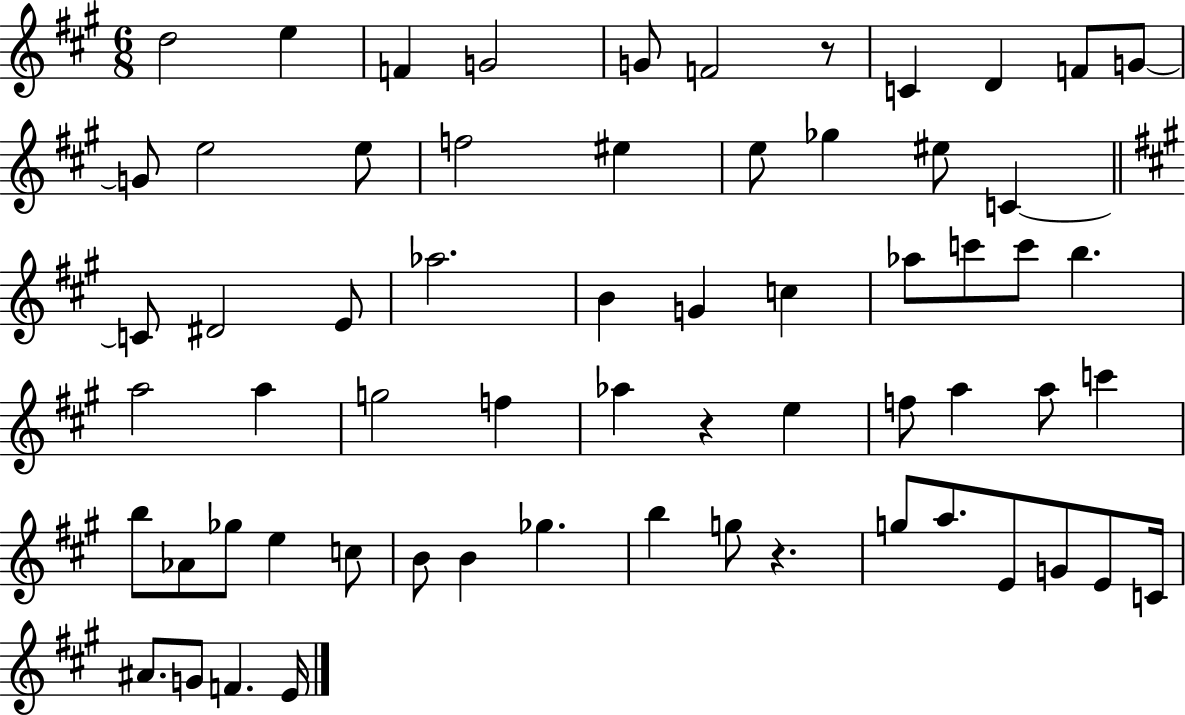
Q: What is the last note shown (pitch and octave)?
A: E4